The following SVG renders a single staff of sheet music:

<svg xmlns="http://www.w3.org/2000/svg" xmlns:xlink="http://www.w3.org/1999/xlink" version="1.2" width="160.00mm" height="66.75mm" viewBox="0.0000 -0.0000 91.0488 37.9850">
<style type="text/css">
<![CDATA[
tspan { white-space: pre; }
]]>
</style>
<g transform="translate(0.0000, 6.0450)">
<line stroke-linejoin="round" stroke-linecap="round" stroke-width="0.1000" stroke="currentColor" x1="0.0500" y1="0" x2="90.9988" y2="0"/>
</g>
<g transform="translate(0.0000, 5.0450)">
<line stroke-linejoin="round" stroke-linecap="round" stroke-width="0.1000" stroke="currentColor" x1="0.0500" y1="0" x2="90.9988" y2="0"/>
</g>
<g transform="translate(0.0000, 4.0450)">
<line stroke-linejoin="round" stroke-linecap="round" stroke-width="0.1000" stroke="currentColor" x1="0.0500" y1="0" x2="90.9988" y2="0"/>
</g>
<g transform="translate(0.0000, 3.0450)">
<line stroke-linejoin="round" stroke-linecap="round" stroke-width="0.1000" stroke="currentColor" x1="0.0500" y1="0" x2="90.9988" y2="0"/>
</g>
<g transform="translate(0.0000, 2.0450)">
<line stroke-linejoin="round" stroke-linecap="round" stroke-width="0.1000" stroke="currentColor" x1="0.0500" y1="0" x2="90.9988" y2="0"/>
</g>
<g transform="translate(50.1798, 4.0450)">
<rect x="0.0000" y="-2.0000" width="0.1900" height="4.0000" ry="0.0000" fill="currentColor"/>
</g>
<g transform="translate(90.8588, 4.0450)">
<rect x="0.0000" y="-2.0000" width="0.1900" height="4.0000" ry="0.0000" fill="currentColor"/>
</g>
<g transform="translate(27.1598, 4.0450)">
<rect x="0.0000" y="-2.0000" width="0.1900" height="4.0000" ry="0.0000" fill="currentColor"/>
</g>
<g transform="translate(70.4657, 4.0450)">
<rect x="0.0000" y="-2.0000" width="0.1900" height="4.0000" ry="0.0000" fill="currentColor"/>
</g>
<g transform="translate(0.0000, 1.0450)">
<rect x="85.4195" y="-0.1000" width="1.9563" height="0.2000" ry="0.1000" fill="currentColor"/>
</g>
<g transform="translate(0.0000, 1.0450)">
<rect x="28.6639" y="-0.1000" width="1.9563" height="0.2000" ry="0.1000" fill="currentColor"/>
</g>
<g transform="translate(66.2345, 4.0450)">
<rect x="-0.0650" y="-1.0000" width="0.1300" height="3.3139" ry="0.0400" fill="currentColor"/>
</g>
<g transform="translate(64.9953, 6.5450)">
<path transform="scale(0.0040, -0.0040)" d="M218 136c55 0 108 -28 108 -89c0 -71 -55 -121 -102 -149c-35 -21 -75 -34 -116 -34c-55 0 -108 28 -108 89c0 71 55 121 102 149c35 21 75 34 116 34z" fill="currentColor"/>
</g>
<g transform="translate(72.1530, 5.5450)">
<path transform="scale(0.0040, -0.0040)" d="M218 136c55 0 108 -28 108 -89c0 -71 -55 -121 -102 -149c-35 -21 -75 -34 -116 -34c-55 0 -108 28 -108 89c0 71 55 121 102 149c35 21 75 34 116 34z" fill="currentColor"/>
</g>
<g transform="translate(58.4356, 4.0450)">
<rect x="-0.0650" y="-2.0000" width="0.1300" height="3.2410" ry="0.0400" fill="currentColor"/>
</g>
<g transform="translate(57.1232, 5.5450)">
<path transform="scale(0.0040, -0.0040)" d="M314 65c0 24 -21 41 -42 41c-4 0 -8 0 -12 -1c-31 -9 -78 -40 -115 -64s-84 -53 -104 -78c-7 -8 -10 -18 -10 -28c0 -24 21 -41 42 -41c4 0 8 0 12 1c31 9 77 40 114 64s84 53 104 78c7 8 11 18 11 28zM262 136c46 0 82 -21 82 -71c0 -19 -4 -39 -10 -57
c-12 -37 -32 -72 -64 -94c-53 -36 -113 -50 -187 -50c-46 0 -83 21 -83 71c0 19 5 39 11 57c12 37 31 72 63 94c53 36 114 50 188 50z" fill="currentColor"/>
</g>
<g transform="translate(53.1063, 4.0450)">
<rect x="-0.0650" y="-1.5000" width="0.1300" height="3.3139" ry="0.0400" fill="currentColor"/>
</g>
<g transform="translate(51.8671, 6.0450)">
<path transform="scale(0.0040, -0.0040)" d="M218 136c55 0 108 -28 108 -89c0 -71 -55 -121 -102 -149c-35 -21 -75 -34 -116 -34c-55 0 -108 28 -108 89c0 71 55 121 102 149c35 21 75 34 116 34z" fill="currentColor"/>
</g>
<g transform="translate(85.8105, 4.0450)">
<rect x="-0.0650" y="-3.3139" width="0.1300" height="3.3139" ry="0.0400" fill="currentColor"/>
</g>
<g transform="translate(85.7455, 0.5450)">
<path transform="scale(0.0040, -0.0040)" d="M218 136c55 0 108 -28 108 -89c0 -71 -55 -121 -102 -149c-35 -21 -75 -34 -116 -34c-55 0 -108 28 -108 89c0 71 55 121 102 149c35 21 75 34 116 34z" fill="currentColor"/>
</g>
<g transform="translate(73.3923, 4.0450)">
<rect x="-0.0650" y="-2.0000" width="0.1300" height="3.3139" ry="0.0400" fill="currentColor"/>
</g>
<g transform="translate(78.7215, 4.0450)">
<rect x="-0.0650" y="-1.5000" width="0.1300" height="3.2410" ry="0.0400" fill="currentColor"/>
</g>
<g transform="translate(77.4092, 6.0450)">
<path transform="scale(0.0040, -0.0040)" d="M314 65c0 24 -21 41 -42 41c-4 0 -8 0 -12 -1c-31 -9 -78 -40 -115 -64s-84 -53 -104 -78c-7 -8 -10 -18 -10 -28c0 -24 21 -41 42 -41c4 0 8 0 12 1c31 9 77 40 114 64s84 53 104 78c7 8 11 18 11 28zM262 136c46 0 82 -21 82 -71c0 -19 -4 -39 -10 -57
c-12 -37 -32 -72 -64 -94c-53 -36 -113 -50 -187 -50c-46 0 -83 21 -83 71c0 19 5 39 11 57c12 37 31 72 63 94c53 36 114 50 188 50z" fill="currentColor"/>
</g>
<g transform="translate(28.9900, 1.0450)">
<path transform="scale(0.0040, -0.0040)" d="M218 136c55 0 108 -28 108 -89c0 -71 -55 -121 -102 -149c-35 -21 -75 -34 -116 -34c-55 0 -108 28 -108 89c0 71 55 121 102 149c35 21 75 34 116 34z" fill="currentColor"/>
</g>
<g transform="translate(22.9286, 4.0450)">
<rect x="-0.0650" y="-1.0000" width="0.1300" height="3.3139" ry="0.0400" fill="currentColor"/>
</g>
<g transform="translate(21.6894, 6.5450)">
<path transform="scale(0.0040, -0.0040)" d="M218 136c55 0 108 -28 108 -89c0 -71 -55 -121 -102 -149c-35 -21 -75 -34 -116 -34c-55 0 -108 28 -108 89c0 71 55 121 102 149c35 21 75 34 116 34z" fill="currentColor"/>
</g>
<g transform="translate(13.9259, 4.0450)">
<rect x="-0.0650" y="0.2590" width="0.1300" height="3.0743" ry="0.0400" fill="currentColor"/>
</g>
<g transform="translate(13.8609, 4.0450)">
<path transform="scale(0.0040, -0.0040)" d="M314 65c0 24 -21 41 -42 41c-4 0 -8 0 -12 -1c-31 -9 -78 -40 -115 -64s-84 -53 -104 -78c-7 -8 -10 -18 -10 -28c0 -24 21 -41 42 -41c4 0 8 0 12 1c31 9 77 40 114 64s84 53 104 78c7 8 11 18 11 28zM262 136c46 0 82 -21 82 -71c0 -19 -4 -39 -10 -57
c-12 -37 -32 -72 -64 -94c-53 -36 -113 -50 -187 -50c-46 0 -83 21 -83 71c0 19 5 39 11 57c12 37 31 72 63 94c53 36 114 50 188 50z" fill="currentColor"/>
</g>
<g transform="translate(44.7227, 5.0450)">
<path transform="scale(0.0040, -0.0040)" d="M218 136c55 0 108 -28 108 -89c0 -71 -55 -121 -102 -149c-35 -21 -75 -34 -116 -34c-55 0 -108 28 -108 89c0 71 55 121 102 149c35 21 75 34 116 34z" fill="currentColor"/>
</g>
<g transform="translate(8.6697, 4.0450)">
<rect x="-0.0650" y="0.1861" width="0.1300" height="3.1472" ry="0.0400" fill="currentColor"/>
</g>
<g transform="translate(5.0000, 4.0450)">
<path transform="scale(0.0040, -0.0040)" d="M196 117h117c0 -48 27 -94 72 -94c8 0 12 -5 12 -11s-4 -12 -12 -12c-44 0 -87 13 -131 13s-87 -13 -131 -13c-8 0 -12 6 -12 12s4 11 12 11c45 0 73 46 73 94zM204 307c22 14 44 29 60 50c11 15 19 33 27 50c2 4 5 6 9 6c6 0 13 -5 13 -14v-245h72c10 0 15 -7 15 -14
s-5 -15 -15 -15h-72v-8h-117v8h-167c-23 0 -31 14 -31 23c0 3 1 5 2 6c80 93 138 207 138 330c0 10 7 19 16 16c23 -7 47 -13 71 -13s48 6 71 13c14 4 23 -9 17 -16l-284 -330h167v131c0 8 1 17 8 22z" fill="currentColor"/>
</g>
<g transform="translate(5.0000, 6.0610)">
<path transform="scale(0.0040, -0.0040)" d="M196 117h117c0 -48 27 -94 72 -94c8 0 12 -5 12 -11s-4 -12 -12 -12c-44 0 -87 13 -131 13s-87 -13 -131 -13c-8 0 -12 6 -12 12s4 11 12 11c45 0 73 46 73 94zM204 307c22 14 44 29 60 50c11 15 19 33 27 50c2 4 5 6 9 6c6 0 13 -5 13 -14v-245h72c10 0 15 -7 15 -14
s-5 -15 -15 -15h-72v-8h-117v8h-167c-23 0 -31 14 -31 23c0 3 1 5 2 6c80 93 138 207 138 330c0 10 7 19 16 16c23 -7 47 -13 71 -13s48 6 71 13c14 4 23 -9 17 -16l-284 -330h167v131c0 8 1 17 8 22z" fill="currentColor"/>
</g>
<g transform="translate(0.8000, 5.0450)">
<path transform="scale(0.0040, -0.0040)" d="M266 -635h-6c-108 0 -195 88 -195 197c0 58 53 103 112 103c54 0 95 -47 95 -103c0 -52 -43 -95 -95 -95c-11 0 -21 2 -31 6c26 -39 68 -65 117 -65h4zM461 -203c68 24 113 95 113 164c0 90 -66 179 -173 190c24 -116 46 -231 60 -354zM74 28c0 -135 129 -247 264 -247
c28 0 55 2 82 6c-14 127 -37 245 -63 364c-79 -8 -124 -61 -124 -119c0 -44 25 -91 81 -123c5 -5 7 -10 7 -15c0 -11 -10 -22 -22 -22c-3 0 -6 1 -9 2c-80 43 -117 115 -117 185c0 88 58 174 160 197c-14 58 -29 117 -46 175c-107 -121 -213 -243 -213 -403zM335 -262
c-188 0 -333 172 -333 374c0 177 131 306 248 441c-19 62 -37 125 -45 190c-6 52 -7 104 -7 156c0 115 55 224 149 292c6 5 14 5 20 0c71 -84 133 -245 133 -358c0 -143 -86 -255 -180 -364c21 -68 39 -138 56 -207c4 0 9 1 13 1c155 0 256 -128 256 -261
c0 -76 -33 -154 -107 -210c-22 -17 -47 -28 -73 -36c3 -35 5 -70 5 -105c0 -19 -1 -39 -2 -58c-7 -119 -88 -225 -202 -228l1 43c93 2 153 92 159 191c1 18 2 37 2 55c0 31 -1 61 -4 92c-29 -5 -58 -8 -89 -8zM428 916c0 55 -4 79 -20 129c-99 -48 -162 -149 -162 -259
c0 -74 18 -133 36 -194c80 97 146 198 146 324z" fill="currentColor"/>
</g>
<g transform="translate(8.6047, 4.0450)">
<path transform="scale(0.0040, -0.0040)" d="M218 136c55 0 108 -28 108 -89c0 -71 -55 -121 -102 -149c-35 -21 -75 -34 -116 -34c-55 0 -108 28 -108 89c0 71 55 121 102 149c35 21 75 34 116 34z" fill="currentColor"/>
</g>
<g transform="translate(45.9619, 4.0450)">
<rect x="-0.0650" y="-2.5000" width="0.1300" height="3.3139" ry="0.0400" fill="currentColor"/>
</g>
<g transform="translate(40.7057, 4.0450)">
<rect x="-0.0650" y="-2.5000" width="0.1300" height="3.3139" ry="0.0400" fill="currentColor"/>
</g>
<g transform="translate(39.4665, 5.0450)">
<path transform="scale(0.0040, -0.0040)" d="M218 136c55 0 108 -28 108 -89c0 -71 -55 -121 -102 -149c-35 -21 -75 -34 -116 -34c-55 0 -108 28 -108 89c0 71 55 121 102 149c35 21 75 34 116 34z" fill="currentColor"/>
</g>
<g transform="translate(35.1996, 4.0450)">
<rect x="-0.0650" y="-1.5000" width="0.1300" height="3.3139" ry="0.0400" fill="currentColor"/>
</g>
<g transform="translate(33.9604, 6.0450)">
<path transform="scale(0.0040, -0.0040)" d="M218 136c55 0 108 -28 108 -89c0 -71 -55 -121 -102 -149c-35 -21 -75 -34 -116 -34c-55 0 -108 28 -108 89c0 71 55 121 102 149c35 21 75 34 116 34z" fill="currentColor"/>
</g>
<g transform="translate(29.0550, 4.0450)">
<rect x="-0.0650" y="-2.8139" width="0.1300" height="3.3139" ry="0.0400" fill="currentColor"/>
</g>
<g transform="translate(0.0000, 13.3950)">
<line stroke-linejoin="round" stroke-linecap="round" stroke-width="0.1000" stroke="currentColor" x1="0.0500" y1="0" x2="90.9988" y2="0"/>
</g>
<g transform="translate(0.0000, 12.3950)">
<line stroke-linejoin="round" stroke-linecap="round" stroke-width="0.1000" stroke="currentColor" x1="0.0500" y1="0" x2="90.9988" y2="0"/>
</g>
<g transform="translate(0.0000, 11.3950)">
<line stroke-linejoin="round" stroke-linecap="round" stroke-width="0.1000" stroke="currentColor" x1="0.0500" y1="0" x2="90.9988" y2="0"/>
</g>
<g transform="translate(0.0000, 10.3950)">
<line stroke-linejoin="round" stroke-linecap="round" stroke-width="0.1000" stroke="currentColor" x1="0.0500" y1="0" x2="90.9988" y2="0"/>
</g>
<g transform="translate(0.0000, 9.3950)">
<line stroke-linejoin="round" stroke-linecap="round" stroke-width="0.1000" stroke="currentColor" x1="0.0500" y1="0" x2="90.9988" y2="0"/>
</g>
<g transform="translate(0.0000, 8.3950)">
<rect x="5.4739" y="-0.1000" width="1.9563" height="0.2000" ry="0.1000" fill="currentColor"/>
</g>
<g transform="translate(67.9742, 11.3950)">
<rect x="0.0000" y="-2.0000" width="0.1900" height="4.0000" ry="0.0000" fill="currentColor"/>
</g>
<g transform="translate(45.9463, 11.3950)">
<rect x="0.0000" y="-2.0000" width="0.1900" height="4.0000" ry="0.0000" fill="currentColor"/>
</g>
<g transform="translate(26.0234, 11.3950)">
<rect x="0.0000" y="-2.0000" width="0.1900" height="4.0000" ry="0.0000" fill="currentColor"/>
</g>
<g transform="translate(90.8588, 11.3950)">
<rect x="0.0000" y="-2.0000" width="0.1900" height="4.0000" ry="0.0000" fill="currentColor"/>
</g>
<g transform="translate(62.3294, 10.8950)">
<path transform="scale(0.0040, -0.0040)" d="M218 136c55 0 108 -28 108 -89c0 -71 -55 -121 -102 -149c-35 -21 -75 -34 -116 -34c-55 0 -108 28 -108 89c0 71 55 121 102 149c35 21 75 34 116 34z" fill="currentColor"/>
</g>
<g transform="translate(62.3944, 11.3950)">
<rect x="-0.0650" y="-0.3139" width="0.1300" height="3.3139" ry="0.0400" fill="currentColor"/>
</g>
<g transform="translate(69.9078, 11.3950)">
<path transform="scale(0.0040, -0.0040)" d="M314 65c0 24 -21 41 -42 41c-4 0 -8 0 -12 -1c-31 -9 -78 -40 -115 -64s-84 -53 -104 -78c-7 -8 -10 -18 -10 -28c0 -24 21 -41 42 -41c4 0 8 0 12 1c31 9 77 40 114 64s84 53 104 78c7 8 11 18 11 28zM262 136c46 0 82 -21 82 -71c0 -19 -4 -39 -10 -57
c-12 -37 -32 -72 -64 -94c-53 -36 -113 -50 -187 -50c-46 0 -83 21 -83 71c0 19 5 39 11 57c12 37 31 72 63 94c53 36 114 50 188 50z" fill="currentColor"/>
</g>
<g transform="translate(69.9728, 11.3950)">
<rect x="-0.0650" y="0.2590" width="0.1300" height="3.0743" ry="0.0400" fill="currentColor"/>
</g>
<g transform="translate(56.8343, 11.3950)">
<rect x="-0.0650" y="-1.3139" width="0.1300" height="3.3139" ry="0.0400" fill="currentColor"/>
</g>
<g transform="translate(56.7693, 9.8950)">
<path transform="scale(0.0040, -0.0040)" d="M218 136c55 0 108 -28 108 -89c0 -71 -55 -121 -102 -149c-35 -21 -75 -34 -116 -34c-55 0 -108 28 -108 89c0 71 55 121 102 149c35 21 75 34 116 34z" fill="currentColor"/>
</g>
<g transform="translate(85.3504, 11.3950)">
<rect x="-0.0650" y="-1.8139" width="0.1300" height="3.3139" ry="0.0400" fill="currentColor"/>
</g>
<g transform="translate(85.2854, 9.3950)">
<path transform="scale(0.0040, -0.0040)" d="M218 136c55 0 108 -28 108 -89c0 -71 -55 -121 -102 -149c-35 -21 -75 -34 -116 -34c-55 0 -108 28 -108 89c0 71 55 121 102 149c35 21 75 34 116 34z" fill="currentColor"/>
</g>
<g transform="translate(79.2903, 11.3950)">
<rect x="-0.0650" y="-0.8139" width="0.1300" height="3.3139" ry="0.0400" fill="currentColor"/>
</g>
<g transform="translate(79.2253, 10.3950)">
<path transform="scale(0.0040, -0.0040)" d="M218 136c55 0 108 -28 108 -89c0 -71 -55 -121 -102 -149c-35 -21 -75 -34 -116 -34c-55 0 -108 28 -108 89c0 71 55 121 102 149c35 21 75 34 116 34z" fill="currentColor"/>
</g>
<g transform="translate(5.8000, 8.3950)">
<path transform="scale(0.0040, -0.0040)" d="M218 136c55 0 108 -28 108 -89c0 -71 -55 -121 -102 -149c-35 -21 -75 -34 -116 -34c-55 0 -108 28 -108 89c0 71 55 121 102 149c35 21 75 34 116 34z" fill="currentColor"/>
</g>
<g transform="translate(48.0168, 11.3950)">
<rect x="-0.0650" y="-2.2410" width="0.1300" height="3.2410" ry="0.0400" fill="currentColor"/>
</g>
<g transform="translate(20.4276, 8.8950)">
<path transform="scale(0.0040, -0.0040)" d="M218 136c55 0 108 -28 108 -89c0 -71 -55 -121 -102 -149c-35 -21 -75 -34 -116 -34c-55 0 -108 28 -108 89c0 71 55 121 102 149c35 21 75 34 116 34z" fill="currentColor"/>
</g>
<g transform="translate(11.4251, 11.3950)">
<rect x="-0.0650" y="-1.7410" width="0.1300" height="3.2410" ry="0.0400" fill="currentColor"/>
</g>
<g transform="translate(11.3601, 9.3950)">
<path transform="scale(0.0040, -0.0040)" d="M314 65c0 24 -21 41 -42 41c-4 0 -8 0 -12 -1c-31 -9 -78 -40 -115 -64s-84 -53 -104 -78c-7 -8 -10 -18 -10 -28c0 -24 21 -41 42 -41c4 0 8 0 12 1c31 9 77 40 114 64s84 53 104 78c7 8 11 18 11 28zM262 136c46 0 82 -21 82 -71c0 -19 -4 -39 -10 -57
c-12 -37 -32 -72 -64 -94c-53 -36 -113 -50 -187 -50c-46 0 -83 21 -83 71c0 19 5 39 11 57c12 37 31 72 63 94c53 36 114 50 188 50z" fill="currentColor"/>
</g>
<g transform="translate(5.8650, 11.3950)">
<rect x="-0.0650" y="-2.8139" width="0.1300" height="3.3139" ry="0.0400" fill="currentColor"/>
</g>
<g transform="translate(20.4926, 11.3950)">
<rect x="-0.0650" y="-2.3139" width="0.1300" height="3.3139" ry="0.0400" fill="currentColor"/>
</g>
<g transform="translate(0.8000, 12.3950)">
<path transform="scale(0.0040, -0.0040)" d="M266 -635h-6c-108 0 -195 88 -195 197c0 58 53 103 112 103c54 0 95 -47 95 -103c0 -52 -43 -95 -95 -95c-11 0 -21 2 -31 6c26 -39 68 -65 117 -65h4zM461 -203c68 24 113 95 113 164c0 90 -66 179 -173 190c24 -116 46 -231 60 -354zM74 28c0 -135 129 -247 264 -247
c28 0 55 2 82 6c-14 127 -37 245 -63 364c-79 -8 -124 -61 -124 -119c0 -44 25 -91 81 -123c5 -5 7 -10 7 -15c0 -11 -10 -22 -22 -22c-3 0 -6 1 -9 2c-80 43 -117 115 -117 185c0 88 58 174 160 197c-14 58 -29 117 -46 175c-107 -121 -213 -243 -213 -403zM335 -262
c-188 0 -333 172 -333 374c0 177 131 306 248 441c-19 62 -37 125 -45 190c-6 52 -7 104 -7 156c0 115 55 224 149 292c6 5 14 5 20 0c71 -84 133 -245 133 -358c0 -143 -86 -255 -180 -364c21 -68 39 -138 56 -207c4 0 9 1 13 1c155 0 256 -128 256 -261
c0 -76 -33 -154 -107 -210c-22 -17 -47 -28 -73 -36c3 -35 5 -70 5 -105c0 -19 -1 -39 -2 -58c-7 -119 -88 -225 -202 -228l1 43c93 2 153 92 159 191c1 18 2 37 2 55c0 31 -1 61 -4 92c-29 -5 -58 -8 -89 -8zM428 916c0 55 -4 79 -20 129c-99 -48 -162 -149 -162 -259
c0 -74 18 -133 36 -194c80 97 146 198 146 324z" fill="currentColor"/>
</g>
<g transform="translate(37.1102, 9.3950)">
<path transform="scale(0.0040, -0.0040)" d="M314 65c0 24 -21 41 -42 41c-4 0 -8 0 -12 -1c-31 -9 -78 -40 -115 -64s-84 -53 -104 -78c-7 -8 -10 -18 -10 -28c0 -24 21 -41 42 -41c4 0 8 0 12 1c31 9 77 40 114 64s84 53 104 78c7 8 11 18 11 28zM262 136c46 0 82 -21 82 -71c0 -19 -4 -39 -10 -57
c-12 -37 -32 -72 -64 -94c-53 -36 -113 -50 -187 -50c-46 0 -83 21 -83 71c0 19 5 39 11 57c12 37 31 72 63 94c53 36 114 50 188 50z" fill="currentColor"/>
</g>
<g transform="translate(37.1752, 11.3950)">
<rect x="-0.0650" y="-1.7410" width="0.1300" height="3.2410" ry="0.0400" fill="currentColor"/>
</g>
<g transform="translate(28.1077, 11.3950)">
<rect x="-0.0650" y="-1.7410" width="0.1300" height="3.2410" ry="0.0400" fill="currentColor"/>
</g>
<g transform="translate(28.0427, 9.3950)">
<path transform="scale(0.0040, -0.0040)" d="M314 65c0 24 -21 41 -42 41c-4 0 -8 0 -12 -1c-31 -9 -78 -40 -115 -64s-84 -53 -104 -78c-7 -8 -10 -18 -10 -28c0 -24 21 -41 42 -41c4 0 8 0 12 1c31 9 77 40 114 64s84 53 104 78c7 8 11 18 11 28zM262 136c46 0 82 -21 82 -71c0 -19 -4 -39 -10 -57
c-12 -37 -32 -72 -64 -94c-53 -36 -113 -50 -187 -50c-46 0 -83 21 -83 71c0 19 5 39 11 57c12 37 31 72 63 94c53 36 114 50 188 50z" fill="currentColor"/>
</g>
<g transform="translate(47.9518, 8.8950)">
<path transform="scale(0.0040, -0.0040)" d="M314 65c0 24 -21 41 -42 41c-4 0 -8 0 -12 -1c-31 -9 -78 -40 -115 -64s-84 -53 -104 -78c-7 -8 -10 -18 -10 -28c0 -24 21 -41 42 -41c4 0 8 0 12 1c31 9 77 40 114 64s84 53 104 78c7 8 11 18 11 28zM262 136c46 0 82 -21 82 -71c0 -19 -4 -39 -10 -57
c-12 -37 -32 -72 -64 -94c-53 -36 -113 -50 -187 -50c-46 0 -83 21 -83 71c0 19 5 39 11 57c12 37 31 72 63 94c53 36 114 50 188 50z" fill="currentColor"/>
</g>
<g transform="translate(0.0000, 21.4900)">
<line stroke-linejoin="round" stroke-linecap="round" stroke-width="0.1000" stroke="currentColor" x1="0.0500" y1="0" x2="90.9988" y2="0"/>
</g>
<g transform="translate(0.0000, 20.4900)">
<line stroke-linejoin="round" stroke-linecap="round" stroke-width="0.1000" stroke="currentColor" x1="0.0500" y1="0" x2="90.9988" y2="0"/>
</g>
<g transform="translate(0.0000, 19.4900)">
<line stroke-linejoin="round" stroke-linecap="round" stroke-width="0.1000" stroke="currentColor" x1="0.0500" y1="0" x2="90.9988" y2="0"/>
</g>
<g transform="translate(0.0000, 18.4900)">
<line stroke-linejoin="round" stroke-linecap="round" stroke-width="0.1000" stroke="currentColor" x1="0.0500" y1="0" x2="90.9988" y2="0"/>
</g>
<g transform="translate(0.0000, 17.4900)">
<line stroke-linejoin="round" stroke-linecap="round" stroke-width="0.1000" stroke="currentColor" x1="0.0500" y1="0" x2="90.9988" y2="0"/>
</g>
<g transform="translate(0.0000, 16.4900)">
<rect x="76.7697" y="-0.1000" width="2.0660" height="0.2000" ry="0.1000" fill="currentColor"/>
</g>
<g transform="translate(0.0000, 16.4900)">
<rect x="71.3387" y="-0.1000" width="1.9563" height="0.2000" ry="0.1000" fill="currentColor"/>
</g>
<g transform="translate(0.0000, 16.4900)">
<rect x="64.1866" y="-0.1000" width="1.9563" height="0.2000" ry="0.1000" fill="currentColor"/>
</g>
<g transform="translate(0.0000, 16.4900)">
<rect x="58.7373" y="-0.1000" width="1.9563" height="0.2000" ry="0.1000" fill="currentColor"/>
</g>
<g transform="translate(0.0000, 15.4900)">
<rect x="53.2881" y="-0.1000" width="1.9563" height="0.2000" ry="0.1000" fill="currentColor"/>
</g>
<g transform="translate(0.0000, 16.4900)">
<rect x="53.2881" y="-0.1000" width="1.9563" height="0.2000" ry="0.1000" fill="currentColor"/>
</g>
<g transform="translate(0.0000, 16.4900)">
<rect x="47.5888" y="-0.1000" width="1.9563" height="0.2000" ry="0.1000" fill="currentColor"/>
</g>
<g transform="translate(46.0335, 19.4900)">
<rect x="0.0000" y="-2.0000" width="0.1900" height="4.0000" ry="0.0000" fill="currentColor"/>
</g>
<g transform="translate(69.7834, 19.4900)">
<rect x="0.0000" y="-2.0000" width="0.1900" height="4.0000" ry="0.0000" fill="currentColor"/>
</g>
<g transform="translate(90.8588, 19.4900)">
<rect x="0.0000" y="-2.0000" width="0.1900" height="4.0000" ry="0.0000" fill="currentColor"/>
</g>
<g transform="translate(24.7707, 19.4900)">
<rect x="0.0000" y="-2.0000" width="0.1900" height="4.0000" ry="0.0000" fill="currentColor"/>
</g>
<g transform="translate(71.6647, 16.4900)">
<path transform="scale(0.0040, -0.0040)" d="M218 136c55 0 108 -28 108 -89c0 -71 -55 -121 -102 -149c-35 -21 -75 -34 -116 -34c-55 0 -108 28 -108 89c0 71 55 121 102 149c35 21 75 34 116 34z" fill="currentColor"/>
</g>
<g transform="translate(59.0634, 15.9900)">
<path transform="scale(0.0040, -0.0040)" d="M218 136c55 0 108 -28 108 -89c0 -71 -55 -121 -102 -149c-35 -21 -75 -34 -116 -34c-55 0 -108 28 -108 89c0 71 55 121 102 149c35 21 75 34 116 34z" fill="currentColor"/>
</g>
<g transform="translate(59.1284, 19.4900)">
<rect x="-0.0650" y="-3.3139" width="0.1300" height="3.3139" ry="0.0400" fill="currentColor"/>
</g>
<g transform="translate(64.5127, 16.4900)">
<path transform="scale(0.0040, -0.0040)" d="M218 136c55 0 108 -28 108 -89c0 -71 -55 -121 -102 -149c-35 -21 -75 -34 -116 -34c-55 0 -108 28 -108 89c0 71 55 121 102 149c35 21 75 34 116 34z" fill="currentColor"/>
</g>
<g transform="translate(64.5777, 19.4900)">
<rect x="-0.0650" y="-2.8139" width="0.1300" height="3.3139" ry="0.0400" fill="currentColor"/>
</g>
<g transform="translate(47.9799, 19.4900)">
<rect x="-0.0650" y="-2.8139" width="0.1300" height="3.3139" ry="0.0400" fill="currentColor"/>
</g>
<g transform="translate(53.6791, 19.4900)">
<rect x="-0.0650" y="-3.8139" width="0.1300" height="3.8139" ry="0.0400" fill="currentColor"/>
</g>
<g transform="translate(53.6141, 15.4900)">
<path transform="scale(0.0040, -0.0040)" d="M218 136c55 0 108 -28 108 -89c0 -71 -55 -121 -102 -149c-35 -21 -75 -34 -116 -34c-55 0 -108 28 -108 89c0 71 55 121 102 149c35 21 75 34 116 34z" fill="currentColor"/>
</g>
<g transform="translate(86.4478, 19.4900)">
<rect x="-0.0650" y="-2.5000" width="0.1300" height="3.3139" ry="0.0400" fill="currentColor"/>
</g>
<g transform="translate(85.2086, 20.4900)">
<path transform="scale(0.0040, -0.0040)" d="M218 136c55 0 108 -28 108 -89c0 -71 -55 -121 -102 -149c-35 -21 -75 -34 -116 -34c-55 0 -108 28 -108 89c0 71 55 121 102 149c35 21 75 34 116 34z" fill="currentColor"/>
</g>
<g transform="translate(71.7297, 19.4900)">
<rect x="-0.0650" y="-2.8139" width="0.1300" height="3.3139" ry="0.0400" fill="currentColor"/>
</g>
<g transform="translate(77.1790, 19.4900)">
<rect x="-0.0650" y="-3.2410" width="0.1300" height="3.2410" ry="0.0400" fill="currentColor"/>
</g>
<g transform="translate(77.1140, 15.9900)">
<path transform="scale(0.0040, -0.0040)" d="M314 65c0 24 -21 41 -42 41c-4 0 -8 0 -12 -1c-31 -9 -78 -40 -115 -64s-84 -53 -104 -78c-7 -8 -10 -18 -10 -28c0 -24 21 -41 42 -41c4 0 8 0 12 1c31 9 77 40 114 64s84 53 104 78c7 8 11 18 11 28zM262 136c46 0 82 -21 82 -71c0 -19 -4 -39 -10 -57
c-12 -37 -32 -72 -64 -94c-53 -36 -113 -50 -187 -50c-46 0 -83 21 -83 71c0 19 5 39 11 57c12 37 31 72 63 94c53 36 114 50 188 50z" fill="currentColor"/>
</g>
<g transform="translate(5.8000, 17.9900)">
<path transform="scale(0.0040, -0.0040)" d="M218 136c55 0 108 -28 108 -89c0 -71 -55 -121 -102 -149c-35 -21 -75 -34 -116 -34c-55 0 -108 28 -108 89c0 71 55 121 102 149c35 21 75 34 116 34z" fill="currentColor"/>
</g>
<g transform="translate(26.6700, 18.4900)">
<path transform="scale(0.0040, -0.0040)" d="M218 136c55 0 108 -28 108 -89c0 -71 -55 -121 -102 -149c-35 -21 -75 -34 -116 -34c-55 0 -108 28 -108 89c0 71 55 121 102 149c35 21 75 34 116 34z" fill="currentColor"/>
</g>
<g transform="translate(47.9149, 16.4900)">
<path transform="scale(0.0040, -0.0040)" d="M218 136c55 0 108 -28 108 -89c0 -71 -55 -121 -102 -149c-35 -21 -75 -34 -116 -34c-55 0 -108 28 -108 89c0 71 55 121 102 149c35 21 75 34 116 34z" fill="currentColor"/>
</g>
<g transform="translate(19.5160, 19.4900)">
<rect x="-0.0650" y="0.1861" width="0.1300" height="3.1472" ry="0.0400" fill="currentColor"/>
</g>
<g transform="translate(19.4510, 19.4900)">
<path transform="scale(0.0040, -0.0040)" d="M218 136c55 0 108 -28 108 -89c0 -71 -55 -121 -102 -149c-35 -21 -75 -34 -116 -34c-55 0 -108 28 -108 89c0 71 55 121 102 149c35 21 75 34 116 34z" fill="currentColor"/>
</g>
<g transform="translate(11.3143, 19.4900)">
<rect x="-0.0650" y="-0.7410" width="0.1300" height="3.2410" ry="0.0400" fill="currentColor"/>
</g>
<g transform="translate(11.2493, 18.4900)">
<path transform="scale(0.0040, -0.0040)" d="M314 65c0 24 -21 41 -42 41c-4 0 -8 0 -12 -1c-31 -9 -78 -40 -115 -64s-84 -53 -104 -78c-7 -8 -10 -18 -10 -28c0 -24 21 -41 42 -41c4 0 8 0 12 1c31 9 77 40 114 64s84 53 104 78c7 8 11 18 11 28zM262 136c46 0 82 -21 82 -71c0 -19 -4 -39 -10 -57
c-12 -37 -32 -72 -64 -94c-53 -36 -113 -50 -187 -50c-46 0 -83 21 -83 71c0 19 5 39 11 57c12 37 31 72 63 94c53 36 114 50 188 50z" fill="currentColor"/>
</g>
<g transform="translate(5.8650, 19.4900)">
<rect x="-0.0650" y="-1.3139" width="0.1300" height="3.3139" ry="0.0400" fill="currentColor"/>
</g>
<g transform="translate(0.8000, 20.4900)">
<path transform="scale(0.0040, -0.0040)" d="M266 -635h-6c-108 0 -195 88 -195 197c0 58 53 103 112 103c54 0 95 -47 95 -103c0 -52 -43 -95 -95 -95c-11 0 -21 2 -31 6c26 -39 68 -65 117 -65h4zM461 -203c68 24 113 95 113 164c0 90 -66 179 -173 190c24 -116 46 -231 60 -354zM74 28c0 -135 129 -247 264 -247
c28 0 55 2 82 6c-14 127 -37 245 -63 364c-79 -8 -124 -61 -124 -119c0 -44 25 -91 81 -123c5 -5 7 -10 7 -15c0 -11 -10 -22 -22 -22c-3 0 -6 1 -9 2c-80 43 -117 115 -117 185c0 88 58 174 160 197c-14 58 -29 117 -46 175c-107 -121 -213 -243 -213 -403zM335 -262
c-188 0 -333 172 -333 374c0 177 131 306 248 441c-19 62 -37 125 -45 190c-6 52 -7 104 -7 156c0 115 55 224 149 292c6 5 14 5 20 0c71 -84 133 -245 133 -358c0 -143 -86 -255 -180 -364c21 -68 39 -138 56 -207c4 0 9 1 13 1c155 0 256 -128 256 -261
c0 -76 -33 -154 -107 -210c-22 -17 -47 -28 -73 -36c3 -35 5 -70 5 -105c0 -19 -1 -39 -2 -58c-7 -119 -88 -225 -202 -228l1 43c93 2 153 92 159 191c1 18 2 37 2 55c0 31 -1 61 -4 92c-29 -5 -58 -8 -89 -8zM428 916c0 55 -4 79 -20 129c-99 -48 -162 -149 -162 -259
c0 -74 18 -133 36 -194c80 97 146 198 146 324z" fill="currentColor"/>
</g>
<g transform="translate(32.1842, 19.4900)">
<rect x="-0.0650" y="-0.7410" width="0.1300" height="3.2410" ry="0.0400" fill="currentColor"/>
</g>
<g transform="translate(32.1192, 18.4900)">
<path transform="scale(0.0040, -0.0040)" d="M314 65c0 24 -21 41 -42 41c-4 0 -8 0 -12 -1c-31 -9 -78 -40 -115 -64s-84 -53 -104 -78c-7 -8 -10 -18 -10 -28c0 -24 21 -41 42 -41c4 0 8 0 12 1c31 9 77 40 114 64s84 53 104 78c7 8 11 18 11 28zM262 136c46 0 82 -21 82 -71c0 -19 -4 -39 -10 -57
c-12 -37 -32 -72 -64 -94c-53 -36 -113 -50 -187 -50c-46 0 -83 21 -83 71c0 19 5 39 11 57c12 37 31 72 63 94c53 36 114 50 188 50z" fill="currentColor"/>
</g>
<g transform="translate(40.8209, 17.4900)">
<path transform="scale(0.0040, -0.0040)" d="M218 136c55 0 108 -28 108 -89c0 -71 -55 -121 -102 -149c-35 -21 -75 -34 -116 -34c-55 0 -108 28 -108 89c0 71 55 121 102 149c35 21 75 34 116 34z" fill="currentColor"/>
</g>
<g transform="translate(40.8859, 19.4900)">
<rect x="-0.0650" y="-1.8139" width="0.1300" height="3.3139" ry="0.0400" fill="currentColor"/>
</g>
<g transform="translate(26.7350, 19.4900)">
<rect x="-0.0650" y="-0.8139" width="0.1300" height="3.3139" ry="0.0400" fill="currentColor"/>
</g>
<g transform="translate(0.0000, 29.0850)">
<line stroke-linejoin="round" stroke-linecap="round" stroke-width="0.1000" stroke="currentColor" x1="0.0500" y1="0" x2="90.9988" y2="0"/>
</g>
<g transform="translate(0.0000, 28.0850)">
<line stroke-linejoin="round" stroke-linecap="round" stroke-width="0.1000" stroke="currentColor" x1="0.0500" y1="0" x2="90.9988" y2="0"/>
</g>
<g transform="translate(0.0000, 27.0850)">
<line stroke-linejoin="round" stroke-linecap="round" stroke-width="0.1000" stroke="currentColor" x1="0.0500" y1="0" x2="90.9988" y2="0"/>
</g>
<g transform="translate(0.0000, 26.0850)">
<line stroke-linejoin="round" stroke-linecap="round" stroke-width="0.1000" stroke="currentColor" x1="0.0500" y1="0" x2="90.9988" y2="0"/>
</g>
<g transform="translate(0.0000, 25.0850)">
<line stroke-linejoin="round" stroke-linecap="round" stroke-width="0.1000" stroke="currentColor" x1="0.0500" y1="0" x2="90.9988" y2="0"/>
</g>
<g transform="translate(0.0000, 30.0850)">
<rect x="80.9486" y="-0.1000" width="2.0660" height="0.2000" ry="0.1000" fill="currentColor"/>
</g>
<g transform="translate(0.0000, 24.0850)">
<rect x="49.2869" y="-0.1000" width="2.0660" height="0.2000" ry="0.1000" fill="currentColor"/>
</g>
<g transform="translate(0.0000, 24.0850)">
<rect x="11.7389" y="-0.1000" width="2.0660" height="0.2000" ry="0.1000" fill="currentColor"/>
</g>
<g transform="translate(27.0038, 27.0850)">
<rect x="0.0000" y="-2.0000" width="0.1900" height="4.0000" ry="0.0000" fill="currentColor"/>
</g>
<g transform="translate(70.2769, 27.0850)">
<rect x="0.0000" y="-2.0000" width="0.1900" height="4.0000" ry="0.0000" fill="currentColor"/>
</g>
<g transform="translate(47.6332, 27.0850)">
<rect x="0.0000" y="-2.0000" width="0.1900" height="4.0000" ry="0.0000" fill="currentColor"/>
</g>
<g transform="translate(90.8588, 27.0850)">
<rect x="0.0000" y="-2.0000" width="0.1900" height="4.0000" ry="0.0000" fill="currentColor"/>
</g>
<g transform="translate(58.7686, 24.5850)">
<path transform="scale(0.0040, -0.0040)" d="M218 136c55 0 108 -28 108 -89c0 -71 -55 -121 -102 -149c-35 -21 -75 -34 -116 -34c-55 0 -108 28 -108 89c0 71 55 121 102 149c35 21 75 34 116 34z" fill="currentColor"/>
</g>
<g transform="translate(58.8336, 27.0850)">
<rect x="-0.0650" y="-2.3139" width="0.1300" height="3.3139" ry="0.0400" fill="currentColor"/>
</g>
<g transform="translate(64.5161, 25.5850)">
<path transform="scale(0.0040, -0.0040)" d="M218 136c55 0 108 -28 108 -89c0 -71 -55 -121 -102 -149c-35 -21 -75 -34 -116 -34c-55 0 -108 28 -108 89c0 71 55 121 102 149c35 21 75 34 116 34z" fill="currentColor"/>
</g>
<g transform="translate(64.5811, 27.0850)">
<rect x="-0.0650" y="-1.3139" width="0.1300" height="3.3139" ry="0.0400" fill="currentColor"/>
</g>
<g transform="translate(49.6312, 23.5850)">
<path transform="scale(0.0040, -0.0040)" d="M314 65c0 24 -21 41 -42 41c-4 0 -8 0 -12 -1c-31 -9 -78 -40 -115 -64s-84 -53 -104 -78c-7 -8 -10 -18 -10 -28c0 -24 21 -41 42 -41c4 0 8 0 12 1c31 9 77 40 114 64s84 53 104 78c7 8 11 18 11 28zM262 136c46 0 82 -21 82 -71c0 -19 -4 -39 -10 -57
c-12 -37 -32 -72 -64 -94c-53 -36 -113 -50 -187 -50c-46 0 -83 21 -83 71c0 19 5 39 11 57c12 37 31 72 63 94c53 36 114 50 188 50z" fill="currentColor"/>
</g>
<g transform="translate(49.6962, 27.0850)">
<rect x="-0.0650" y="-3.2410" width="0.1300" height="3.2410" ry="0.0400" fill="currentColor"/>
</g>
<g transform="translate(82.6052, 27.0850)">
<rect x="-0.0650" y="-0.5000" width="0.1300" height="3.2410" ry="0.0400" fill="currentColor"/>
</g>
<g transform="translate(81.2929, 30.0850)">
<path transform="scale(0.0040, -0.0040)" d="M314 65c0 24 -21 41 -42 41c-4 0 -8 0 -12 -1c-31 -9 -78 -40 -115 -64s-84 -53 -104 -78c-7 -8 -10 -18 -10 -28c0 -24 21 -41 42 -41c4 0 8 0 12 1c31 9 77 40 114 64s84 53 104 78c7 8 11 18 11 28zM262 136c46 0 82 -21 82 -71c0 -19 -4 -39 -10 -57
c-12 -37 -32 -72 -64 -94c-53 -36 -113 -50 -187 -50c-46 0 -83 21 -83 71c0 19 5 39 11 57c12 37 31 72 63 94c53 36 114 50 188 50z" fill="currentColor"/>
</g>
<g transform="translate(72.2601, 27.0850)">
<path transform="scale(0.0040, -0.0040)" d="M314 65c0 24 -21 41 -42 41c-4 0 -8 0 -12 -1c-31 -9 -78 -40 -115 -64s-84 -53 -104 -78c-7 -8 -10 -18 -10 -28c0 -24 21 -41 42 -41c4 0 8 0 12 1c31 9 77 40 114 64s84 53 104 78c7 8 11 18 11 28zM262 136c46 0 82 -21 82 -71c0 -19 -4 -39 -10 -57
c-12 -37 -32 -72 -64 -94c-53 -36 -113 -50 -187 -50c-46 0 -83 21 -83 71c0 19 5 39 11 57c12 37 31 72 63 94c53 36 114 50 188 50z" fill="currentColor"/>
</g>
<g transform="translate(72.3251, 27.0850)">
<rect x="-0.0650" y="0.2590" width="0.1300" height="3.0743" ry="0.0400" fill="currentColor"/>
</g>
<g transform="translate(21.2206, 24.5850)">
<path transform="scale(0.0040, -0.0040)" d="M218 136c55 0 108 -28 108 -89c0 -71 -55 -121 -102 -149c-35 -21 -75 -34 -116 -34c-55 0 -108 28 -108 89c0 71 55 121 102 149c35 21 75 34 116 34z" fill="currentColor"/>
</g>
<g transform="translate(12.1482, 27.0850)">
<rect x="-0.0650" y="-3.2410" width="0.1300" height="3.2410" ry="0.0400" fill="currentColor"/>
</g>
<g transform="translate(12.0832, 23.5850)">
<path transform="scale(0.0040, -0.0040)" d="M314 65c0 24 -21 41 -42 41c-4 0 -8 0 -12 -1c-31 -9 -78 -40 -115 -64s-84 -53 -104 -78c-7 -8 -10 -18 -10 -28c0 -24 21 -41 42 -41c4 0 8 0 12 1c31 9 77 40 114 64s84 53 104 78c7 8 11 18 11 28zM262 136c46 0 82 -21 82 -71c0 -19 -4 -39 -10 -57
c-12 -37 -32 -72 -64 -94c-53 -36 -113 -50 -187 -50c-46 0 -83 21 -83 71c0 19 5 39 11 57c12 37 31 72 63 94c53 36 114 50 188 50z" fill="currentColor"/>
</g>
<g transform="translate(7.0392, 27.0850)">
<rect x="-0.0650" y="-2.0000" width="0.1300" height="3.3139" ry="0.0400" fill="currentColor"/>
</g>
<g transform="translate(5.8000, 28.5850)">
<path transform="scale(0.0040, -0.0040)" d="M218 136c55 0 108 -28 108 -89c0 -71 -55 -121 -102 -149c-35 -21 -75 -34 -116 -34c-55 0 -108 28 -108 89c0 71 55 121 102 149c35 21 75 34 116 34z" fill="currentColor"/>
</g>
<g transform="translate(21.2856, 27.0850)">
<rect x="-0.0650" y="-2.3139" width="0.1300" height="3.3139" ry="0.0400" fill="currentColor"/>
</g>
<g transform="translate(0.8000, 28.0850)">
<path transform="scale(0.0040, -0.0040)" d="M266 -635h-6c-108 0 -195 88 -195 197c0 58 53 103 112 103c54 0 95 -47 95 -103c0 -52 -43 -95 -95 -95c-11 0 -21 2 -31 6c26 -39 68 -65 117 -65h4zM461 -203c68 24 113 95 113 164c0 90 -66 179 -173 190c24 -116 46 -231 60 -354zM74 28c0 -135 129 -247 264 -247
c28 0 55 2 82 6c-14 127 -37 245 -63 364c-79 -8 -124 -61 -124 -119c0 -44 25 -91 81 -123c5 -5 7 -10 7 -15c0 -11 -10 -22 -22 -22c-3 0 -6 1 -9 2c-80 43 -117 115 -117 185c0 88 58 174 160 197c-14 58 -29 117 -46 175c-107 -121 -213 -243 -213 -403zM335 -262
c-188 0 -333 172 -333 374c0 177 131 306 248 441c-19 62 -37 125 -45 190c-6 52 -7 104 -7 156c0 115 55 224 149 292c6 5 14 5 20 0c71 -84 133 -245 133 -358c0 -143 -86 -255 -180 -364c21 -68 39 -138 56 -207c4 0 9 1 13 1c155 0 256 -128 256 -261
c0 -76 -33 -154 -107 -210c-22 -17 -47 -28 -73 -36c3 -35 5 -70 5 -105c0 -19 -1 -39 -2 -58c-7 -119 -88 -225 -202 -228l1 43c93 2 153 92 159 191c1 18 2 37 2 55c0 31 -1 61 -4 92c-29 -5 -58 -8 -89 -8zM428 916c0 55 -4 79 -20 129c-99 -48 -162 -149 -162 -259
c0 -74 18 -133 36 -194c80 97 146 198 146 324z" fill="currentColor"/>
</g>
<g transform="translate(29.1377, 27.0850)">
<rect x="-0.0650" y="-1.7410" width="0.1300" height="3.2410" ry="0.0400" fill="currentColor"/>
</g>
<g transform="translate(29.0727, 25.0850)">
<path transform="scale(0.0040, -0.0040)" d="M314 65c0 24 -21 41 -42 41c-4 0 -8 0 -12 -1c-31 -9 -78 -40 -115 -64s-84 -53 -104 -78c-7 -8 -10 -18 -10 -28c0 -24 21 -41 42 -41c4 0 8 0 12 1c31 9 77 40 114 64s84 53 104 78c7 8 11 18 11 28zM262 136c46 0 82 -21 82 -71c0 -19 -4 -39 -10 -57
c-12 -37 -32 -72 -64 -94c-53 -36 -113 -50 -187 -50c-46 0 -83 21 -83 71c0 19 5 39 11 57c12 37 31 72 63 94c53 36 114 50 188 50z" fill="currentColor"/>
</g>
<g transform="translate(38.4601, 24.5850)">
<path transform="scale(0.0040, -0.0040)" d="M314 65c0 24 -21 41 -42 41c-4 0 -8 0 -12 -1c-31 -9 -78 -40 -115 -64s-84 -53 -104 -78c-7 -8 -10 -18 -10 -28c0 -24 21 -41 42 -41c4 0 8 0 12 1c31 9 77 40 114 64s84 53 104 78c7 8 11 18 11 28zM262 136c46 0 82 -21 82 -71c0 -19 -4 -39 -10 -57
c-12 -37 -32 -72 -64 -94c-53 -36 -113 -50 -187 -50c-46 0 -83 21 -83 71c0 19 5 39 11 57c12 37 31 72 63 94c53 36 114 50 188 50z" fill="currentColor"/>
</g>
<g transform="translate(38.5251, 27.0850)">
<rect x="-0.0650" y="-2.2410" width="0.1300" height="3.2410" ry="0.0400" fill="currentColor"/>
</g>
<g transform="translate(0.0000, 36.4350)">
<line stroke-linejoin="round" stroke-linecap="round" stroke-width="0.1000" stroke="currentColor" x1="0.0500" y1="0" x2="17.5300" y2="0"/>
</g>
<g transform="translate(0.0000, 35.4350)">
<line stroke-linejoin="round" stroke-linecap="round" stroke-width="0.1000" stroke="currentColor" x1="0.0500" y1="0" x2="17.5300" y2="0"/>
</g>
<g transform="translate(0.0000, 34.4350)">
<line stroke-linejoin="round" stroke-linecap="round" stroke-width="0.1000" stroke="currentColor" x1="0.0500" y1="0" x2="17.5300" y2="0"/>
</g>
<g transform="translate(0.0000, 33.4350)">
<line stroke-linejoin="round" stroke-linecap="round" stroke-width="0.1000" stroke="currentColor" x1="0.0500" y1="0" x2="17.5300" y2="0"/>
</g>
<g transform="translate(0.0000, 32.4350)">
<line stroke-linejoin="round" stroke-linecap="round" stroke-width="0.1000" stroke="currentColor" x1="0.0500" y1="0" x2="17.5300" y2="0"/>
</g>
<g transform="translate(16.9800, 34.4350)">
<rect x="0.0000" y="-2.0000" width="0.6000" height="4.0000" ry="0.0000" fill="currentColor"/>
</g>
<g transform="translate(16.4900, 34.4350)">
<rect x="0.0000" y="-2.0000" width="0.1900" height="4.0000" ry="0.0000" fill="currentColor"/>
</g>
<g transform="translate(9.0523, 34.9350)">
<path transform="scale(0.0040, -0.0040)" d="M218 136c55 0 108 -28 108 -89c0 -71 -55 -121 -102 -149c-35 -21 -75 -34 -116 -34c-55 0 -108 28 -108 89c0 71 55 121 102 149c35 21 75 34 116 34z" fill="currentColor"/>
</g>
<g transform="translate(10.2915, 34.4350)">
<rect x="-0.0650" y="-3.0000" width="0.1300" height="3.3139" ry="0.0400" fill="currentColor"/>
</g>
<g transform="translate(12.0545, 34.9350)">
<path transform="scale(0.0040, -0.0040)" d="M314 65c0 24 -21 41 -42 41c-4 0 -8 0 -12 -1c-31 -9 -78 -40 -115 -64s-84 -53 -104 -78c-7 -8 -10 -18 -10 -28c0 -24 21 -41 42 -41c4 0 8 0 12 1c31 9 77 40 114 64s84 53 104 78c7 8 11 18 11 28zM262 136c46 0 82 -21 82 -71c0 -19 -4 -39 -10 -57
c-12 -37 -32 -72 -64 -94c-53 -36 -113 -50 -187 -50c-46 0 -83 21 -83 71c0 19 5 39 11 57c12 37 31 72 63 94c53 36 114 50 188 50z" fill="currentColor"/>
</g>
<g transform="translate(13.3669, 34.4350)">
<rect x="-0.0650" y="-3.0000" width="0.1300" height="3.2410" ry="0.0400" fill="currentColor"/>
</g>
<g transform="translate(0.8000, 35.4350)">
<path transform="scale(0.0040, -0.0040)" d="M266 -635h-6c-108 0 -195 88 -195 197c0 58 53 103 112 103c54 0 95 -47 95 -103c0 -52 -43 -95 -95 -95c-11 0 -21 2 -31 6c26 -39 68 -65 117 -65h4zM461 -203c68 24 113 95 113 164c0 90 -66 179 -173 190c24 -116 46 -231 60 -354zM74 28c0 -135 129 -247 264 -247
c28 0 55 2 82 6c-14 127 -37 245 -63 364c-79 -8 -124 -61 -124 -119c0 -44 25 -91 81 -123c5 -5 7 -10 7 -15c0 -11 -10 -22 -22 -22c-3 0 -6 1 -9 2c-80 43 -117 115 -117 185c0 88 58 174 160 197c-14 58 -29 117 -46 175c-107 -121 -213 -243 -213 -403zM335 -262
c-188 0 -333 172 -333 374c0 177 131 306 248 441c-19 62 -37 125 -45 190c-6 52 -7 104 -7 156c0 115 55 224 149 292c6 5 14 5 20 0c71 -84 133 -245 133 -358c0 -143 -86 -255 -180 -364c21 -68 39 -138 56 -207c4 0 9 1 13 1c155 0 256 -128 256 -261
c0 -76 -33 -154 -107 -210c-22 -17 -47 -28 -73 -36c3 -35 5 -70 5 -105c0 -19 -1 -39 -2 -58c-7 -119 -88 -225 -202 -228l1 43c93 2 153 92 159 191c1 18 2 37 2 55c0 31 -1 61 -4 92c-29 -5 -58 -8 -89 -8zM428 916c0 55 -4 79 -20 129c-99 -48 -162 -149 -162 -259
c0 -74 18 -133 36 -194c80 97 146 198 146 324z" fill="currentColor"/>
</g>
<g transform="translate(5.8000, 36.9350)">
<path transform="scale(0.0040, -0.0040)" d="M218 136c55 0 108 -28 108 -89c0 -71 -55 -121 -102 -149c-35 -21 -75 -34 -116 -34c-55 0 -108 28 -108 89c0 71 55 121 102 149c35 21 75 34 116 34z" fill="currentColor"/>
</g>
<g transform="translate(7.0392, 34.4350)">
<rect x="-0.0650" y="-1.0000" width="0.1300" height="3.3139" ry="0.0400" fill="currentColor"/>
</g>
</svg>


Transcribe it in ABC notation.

X:1
T:
M:4/4
L:1/8
K:C
B2 B4 D2 | a2 E2 G2 G2 | E2 F4 D2 | F2 E4 b2 |
a2 f4 g2 | f4 f4 | g4 e2 c2 | B4 d2 f2 |
e2 d4 B2 | d2 d4 f2 | a2 c'2 b2 a2 | a2 b4 G2 |
F2 b4 g2 | f4 g4 | b4 g2 e2 | B4 C4 |
D2 A2 A4 |]